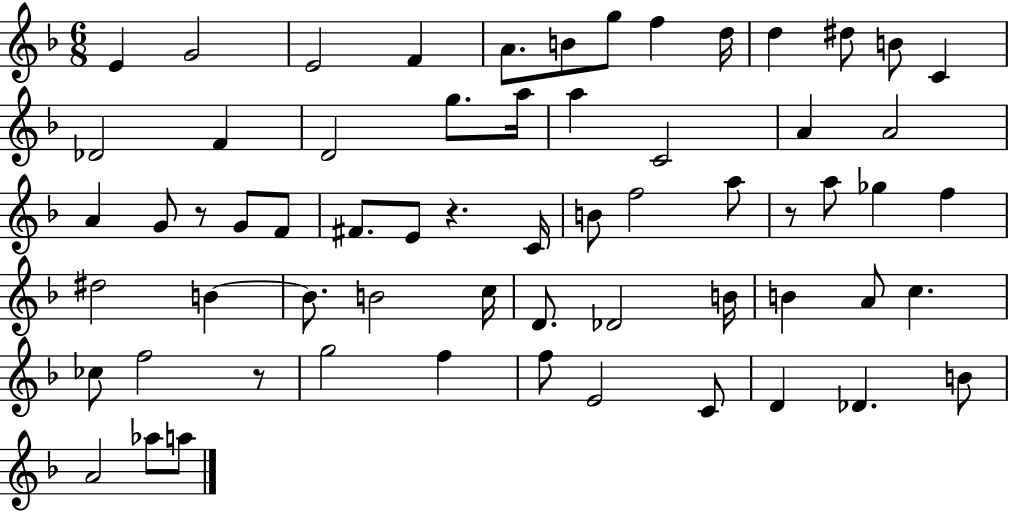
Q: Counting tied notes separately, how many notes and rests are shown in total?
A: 63